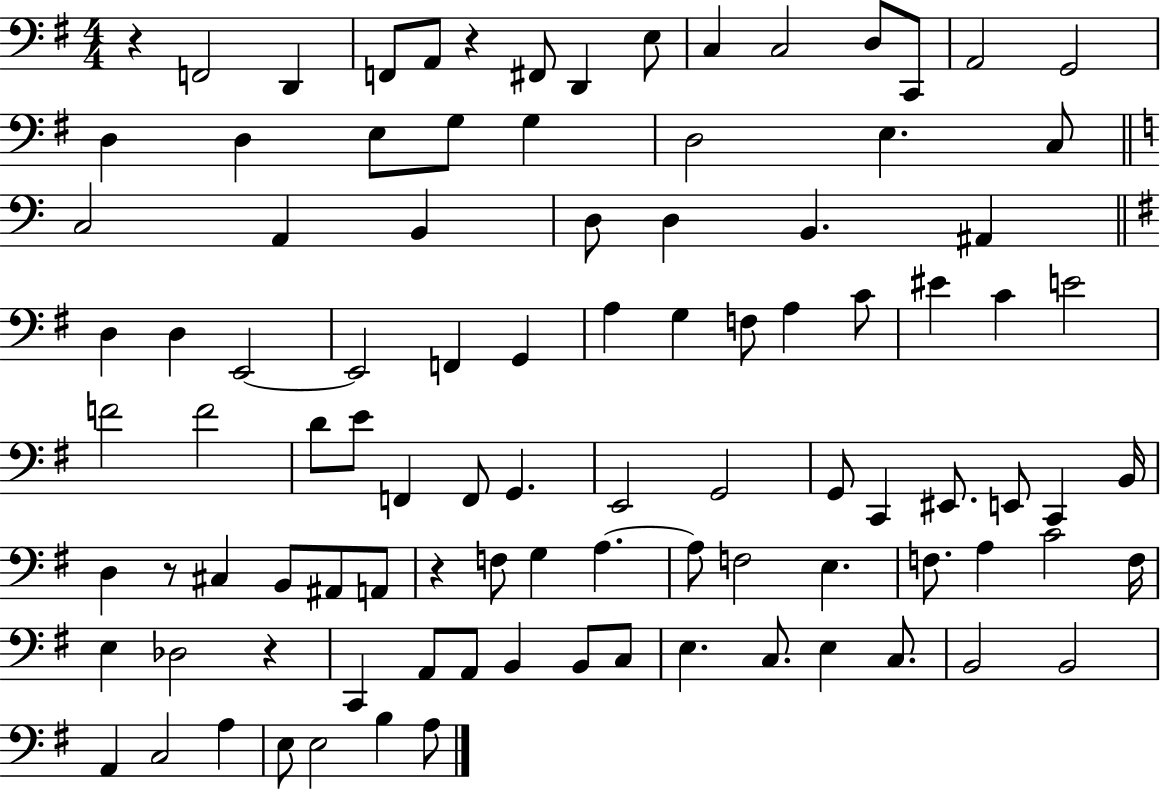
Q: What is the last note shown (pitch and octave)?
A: A3